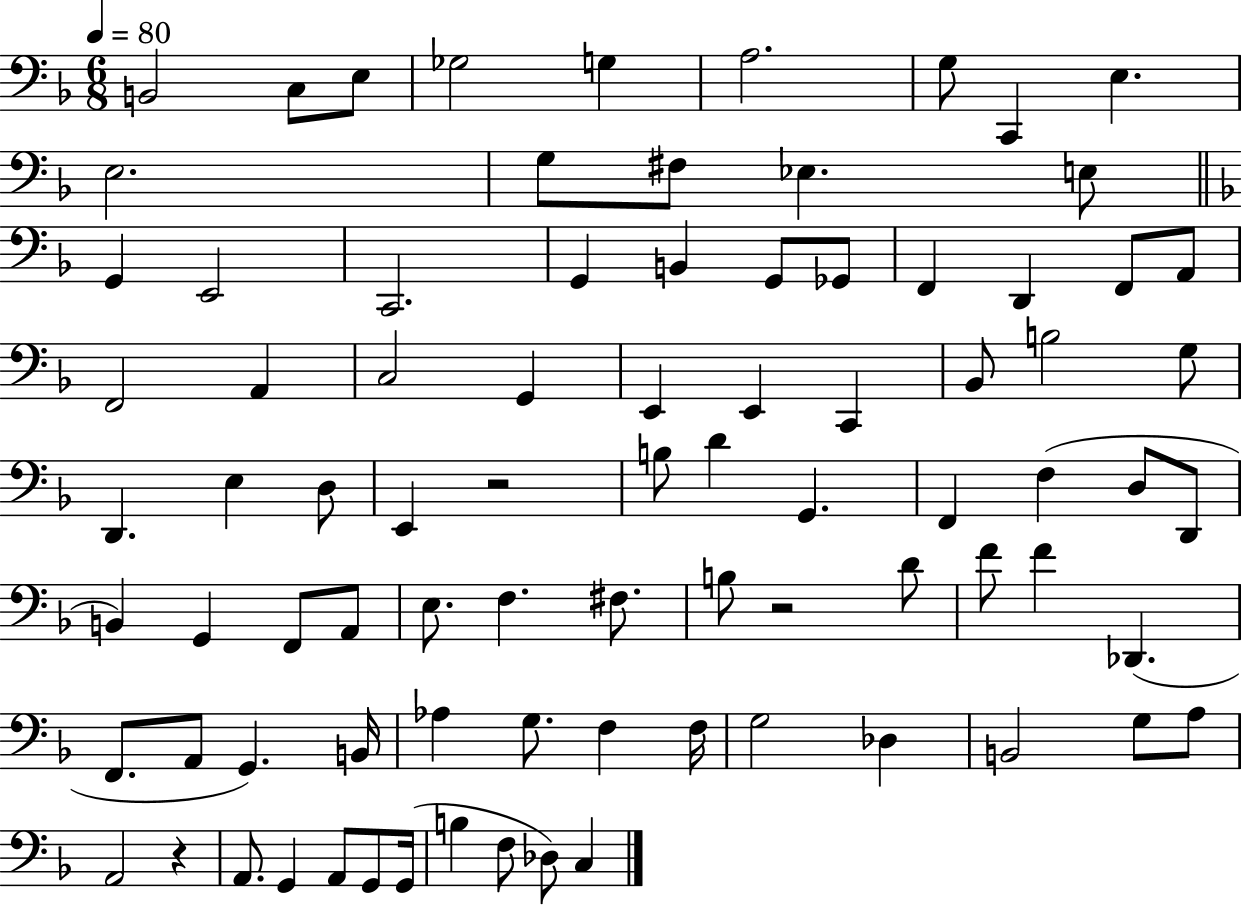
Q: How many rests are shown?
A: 3